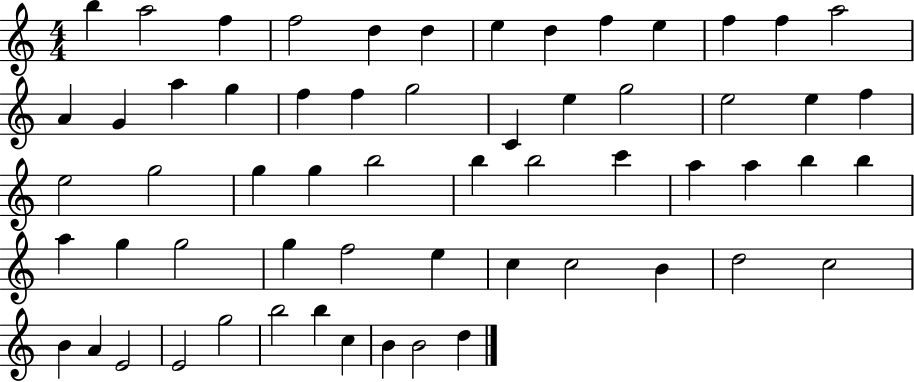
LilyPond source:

{
  \clef treble
  \numericTimeSignature
  \time 4/4
  \key c \major
  b''4 a''2 f''4 | f''2 d''4 d''4 | e''4 d''4 f''4 e''4 | f''4 f''4 a''2 | \break a'4 g'4 a''4 g''4 | f''4 f''4 g''2 | c'4 e''4 g''2 | e''2 e''4 f''4 | \break e''2 g''2 | g''4 g''4 b''2 | b''4 b''2 c'''4 | a''4 a''4 b''4 b''4 | \break a''4 g''4 g''2 | g''4 f''2 e''4 | c''4 c''2 b'4 | d''2 c''2 | \break b'4 a'4 e'2 | e'2 g''2 | b''2 b''4 c''4 | b'4 b'2 d''4 | \break \bar "|."
}